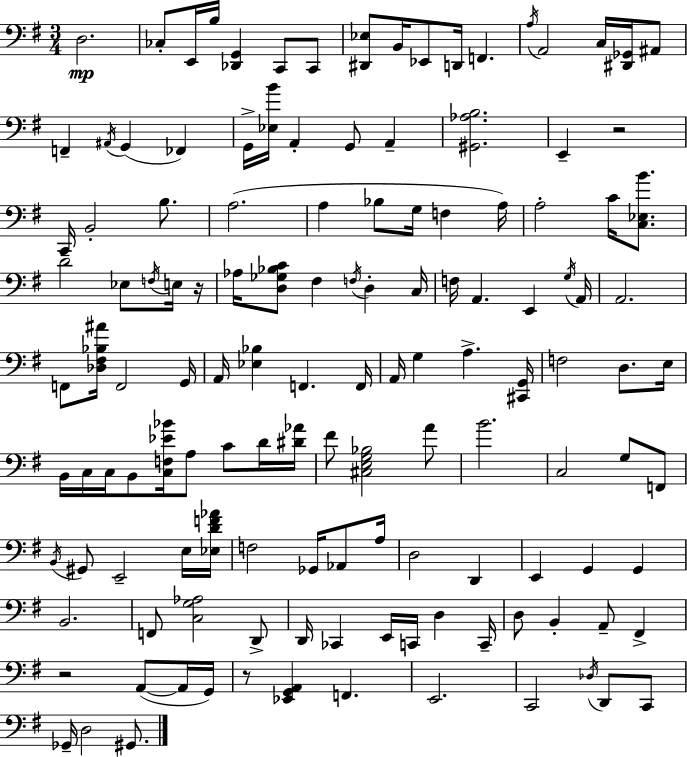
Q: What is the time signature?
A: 3/4